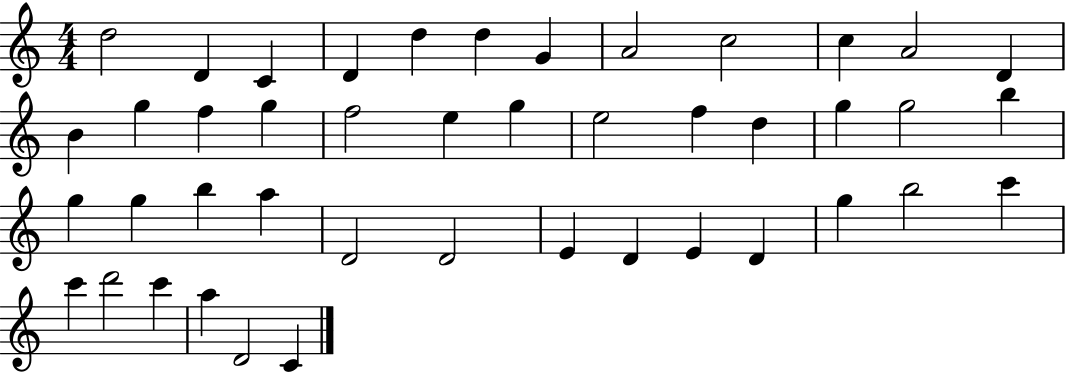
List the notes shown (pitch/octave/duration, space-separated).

D5/h D4/q C4/q D4/q D5/q D5/q G4/q A4/h C5/h C5/q A4/h D4/q B4/q G5/q F5/q G5/q F5/h E5/q G5/q E5/h F5/q D5/q G5/q G5/h B5/q G5/q G5/q B5/q A5/q D4/h D4/h E4/q D4/q E4/q D4/q G5/q B5/h C6/q C6/q D6/h C6/q A5/q D4/h C4/q